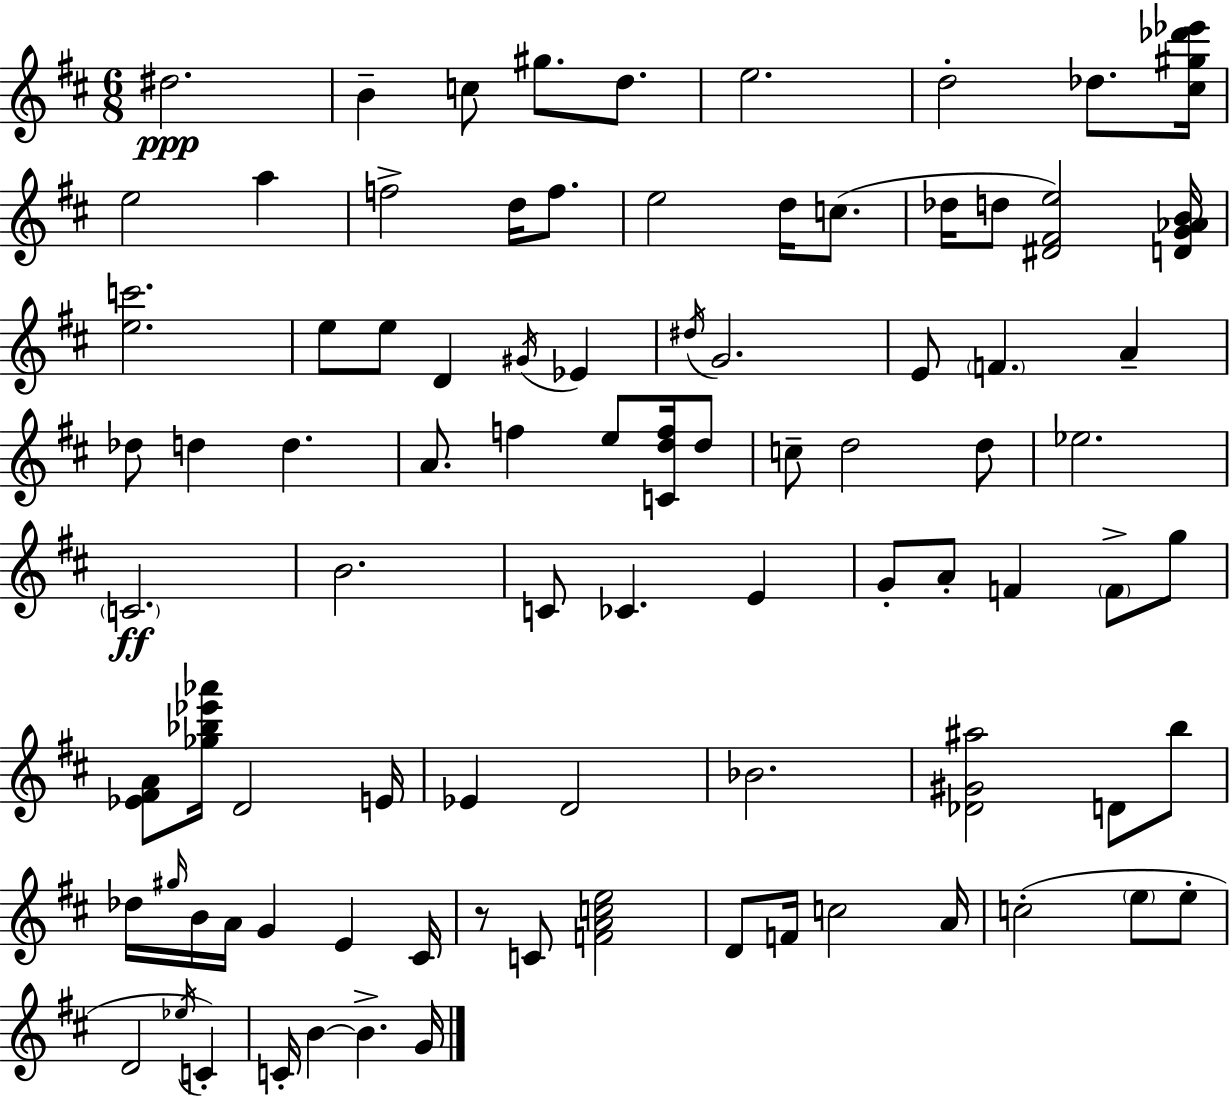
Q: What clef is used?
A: treble